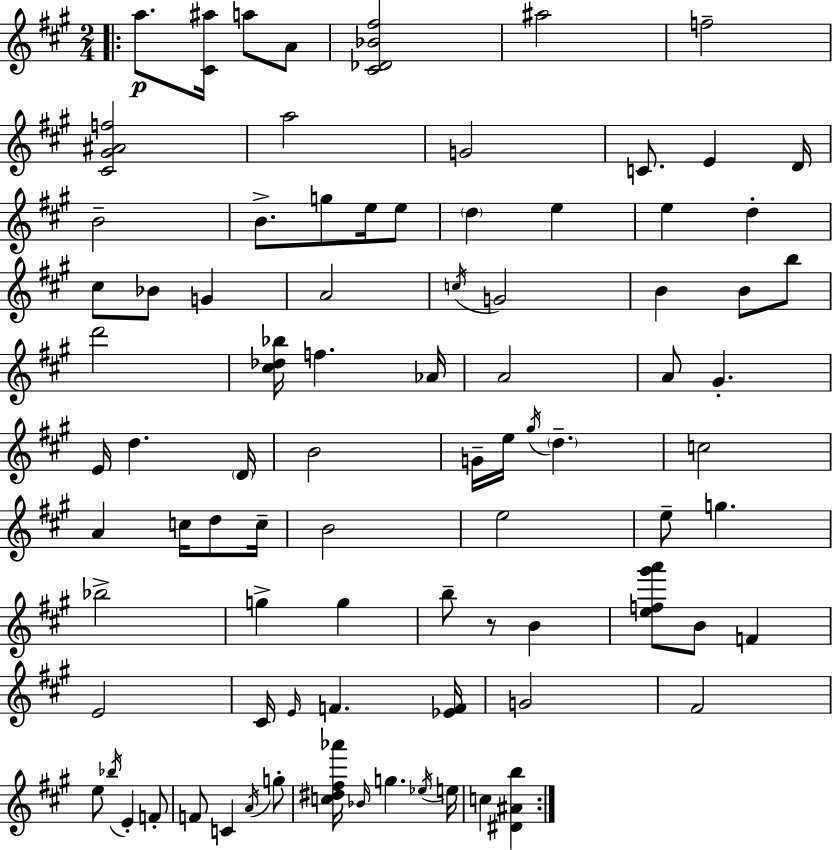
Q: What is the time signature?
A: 2/4